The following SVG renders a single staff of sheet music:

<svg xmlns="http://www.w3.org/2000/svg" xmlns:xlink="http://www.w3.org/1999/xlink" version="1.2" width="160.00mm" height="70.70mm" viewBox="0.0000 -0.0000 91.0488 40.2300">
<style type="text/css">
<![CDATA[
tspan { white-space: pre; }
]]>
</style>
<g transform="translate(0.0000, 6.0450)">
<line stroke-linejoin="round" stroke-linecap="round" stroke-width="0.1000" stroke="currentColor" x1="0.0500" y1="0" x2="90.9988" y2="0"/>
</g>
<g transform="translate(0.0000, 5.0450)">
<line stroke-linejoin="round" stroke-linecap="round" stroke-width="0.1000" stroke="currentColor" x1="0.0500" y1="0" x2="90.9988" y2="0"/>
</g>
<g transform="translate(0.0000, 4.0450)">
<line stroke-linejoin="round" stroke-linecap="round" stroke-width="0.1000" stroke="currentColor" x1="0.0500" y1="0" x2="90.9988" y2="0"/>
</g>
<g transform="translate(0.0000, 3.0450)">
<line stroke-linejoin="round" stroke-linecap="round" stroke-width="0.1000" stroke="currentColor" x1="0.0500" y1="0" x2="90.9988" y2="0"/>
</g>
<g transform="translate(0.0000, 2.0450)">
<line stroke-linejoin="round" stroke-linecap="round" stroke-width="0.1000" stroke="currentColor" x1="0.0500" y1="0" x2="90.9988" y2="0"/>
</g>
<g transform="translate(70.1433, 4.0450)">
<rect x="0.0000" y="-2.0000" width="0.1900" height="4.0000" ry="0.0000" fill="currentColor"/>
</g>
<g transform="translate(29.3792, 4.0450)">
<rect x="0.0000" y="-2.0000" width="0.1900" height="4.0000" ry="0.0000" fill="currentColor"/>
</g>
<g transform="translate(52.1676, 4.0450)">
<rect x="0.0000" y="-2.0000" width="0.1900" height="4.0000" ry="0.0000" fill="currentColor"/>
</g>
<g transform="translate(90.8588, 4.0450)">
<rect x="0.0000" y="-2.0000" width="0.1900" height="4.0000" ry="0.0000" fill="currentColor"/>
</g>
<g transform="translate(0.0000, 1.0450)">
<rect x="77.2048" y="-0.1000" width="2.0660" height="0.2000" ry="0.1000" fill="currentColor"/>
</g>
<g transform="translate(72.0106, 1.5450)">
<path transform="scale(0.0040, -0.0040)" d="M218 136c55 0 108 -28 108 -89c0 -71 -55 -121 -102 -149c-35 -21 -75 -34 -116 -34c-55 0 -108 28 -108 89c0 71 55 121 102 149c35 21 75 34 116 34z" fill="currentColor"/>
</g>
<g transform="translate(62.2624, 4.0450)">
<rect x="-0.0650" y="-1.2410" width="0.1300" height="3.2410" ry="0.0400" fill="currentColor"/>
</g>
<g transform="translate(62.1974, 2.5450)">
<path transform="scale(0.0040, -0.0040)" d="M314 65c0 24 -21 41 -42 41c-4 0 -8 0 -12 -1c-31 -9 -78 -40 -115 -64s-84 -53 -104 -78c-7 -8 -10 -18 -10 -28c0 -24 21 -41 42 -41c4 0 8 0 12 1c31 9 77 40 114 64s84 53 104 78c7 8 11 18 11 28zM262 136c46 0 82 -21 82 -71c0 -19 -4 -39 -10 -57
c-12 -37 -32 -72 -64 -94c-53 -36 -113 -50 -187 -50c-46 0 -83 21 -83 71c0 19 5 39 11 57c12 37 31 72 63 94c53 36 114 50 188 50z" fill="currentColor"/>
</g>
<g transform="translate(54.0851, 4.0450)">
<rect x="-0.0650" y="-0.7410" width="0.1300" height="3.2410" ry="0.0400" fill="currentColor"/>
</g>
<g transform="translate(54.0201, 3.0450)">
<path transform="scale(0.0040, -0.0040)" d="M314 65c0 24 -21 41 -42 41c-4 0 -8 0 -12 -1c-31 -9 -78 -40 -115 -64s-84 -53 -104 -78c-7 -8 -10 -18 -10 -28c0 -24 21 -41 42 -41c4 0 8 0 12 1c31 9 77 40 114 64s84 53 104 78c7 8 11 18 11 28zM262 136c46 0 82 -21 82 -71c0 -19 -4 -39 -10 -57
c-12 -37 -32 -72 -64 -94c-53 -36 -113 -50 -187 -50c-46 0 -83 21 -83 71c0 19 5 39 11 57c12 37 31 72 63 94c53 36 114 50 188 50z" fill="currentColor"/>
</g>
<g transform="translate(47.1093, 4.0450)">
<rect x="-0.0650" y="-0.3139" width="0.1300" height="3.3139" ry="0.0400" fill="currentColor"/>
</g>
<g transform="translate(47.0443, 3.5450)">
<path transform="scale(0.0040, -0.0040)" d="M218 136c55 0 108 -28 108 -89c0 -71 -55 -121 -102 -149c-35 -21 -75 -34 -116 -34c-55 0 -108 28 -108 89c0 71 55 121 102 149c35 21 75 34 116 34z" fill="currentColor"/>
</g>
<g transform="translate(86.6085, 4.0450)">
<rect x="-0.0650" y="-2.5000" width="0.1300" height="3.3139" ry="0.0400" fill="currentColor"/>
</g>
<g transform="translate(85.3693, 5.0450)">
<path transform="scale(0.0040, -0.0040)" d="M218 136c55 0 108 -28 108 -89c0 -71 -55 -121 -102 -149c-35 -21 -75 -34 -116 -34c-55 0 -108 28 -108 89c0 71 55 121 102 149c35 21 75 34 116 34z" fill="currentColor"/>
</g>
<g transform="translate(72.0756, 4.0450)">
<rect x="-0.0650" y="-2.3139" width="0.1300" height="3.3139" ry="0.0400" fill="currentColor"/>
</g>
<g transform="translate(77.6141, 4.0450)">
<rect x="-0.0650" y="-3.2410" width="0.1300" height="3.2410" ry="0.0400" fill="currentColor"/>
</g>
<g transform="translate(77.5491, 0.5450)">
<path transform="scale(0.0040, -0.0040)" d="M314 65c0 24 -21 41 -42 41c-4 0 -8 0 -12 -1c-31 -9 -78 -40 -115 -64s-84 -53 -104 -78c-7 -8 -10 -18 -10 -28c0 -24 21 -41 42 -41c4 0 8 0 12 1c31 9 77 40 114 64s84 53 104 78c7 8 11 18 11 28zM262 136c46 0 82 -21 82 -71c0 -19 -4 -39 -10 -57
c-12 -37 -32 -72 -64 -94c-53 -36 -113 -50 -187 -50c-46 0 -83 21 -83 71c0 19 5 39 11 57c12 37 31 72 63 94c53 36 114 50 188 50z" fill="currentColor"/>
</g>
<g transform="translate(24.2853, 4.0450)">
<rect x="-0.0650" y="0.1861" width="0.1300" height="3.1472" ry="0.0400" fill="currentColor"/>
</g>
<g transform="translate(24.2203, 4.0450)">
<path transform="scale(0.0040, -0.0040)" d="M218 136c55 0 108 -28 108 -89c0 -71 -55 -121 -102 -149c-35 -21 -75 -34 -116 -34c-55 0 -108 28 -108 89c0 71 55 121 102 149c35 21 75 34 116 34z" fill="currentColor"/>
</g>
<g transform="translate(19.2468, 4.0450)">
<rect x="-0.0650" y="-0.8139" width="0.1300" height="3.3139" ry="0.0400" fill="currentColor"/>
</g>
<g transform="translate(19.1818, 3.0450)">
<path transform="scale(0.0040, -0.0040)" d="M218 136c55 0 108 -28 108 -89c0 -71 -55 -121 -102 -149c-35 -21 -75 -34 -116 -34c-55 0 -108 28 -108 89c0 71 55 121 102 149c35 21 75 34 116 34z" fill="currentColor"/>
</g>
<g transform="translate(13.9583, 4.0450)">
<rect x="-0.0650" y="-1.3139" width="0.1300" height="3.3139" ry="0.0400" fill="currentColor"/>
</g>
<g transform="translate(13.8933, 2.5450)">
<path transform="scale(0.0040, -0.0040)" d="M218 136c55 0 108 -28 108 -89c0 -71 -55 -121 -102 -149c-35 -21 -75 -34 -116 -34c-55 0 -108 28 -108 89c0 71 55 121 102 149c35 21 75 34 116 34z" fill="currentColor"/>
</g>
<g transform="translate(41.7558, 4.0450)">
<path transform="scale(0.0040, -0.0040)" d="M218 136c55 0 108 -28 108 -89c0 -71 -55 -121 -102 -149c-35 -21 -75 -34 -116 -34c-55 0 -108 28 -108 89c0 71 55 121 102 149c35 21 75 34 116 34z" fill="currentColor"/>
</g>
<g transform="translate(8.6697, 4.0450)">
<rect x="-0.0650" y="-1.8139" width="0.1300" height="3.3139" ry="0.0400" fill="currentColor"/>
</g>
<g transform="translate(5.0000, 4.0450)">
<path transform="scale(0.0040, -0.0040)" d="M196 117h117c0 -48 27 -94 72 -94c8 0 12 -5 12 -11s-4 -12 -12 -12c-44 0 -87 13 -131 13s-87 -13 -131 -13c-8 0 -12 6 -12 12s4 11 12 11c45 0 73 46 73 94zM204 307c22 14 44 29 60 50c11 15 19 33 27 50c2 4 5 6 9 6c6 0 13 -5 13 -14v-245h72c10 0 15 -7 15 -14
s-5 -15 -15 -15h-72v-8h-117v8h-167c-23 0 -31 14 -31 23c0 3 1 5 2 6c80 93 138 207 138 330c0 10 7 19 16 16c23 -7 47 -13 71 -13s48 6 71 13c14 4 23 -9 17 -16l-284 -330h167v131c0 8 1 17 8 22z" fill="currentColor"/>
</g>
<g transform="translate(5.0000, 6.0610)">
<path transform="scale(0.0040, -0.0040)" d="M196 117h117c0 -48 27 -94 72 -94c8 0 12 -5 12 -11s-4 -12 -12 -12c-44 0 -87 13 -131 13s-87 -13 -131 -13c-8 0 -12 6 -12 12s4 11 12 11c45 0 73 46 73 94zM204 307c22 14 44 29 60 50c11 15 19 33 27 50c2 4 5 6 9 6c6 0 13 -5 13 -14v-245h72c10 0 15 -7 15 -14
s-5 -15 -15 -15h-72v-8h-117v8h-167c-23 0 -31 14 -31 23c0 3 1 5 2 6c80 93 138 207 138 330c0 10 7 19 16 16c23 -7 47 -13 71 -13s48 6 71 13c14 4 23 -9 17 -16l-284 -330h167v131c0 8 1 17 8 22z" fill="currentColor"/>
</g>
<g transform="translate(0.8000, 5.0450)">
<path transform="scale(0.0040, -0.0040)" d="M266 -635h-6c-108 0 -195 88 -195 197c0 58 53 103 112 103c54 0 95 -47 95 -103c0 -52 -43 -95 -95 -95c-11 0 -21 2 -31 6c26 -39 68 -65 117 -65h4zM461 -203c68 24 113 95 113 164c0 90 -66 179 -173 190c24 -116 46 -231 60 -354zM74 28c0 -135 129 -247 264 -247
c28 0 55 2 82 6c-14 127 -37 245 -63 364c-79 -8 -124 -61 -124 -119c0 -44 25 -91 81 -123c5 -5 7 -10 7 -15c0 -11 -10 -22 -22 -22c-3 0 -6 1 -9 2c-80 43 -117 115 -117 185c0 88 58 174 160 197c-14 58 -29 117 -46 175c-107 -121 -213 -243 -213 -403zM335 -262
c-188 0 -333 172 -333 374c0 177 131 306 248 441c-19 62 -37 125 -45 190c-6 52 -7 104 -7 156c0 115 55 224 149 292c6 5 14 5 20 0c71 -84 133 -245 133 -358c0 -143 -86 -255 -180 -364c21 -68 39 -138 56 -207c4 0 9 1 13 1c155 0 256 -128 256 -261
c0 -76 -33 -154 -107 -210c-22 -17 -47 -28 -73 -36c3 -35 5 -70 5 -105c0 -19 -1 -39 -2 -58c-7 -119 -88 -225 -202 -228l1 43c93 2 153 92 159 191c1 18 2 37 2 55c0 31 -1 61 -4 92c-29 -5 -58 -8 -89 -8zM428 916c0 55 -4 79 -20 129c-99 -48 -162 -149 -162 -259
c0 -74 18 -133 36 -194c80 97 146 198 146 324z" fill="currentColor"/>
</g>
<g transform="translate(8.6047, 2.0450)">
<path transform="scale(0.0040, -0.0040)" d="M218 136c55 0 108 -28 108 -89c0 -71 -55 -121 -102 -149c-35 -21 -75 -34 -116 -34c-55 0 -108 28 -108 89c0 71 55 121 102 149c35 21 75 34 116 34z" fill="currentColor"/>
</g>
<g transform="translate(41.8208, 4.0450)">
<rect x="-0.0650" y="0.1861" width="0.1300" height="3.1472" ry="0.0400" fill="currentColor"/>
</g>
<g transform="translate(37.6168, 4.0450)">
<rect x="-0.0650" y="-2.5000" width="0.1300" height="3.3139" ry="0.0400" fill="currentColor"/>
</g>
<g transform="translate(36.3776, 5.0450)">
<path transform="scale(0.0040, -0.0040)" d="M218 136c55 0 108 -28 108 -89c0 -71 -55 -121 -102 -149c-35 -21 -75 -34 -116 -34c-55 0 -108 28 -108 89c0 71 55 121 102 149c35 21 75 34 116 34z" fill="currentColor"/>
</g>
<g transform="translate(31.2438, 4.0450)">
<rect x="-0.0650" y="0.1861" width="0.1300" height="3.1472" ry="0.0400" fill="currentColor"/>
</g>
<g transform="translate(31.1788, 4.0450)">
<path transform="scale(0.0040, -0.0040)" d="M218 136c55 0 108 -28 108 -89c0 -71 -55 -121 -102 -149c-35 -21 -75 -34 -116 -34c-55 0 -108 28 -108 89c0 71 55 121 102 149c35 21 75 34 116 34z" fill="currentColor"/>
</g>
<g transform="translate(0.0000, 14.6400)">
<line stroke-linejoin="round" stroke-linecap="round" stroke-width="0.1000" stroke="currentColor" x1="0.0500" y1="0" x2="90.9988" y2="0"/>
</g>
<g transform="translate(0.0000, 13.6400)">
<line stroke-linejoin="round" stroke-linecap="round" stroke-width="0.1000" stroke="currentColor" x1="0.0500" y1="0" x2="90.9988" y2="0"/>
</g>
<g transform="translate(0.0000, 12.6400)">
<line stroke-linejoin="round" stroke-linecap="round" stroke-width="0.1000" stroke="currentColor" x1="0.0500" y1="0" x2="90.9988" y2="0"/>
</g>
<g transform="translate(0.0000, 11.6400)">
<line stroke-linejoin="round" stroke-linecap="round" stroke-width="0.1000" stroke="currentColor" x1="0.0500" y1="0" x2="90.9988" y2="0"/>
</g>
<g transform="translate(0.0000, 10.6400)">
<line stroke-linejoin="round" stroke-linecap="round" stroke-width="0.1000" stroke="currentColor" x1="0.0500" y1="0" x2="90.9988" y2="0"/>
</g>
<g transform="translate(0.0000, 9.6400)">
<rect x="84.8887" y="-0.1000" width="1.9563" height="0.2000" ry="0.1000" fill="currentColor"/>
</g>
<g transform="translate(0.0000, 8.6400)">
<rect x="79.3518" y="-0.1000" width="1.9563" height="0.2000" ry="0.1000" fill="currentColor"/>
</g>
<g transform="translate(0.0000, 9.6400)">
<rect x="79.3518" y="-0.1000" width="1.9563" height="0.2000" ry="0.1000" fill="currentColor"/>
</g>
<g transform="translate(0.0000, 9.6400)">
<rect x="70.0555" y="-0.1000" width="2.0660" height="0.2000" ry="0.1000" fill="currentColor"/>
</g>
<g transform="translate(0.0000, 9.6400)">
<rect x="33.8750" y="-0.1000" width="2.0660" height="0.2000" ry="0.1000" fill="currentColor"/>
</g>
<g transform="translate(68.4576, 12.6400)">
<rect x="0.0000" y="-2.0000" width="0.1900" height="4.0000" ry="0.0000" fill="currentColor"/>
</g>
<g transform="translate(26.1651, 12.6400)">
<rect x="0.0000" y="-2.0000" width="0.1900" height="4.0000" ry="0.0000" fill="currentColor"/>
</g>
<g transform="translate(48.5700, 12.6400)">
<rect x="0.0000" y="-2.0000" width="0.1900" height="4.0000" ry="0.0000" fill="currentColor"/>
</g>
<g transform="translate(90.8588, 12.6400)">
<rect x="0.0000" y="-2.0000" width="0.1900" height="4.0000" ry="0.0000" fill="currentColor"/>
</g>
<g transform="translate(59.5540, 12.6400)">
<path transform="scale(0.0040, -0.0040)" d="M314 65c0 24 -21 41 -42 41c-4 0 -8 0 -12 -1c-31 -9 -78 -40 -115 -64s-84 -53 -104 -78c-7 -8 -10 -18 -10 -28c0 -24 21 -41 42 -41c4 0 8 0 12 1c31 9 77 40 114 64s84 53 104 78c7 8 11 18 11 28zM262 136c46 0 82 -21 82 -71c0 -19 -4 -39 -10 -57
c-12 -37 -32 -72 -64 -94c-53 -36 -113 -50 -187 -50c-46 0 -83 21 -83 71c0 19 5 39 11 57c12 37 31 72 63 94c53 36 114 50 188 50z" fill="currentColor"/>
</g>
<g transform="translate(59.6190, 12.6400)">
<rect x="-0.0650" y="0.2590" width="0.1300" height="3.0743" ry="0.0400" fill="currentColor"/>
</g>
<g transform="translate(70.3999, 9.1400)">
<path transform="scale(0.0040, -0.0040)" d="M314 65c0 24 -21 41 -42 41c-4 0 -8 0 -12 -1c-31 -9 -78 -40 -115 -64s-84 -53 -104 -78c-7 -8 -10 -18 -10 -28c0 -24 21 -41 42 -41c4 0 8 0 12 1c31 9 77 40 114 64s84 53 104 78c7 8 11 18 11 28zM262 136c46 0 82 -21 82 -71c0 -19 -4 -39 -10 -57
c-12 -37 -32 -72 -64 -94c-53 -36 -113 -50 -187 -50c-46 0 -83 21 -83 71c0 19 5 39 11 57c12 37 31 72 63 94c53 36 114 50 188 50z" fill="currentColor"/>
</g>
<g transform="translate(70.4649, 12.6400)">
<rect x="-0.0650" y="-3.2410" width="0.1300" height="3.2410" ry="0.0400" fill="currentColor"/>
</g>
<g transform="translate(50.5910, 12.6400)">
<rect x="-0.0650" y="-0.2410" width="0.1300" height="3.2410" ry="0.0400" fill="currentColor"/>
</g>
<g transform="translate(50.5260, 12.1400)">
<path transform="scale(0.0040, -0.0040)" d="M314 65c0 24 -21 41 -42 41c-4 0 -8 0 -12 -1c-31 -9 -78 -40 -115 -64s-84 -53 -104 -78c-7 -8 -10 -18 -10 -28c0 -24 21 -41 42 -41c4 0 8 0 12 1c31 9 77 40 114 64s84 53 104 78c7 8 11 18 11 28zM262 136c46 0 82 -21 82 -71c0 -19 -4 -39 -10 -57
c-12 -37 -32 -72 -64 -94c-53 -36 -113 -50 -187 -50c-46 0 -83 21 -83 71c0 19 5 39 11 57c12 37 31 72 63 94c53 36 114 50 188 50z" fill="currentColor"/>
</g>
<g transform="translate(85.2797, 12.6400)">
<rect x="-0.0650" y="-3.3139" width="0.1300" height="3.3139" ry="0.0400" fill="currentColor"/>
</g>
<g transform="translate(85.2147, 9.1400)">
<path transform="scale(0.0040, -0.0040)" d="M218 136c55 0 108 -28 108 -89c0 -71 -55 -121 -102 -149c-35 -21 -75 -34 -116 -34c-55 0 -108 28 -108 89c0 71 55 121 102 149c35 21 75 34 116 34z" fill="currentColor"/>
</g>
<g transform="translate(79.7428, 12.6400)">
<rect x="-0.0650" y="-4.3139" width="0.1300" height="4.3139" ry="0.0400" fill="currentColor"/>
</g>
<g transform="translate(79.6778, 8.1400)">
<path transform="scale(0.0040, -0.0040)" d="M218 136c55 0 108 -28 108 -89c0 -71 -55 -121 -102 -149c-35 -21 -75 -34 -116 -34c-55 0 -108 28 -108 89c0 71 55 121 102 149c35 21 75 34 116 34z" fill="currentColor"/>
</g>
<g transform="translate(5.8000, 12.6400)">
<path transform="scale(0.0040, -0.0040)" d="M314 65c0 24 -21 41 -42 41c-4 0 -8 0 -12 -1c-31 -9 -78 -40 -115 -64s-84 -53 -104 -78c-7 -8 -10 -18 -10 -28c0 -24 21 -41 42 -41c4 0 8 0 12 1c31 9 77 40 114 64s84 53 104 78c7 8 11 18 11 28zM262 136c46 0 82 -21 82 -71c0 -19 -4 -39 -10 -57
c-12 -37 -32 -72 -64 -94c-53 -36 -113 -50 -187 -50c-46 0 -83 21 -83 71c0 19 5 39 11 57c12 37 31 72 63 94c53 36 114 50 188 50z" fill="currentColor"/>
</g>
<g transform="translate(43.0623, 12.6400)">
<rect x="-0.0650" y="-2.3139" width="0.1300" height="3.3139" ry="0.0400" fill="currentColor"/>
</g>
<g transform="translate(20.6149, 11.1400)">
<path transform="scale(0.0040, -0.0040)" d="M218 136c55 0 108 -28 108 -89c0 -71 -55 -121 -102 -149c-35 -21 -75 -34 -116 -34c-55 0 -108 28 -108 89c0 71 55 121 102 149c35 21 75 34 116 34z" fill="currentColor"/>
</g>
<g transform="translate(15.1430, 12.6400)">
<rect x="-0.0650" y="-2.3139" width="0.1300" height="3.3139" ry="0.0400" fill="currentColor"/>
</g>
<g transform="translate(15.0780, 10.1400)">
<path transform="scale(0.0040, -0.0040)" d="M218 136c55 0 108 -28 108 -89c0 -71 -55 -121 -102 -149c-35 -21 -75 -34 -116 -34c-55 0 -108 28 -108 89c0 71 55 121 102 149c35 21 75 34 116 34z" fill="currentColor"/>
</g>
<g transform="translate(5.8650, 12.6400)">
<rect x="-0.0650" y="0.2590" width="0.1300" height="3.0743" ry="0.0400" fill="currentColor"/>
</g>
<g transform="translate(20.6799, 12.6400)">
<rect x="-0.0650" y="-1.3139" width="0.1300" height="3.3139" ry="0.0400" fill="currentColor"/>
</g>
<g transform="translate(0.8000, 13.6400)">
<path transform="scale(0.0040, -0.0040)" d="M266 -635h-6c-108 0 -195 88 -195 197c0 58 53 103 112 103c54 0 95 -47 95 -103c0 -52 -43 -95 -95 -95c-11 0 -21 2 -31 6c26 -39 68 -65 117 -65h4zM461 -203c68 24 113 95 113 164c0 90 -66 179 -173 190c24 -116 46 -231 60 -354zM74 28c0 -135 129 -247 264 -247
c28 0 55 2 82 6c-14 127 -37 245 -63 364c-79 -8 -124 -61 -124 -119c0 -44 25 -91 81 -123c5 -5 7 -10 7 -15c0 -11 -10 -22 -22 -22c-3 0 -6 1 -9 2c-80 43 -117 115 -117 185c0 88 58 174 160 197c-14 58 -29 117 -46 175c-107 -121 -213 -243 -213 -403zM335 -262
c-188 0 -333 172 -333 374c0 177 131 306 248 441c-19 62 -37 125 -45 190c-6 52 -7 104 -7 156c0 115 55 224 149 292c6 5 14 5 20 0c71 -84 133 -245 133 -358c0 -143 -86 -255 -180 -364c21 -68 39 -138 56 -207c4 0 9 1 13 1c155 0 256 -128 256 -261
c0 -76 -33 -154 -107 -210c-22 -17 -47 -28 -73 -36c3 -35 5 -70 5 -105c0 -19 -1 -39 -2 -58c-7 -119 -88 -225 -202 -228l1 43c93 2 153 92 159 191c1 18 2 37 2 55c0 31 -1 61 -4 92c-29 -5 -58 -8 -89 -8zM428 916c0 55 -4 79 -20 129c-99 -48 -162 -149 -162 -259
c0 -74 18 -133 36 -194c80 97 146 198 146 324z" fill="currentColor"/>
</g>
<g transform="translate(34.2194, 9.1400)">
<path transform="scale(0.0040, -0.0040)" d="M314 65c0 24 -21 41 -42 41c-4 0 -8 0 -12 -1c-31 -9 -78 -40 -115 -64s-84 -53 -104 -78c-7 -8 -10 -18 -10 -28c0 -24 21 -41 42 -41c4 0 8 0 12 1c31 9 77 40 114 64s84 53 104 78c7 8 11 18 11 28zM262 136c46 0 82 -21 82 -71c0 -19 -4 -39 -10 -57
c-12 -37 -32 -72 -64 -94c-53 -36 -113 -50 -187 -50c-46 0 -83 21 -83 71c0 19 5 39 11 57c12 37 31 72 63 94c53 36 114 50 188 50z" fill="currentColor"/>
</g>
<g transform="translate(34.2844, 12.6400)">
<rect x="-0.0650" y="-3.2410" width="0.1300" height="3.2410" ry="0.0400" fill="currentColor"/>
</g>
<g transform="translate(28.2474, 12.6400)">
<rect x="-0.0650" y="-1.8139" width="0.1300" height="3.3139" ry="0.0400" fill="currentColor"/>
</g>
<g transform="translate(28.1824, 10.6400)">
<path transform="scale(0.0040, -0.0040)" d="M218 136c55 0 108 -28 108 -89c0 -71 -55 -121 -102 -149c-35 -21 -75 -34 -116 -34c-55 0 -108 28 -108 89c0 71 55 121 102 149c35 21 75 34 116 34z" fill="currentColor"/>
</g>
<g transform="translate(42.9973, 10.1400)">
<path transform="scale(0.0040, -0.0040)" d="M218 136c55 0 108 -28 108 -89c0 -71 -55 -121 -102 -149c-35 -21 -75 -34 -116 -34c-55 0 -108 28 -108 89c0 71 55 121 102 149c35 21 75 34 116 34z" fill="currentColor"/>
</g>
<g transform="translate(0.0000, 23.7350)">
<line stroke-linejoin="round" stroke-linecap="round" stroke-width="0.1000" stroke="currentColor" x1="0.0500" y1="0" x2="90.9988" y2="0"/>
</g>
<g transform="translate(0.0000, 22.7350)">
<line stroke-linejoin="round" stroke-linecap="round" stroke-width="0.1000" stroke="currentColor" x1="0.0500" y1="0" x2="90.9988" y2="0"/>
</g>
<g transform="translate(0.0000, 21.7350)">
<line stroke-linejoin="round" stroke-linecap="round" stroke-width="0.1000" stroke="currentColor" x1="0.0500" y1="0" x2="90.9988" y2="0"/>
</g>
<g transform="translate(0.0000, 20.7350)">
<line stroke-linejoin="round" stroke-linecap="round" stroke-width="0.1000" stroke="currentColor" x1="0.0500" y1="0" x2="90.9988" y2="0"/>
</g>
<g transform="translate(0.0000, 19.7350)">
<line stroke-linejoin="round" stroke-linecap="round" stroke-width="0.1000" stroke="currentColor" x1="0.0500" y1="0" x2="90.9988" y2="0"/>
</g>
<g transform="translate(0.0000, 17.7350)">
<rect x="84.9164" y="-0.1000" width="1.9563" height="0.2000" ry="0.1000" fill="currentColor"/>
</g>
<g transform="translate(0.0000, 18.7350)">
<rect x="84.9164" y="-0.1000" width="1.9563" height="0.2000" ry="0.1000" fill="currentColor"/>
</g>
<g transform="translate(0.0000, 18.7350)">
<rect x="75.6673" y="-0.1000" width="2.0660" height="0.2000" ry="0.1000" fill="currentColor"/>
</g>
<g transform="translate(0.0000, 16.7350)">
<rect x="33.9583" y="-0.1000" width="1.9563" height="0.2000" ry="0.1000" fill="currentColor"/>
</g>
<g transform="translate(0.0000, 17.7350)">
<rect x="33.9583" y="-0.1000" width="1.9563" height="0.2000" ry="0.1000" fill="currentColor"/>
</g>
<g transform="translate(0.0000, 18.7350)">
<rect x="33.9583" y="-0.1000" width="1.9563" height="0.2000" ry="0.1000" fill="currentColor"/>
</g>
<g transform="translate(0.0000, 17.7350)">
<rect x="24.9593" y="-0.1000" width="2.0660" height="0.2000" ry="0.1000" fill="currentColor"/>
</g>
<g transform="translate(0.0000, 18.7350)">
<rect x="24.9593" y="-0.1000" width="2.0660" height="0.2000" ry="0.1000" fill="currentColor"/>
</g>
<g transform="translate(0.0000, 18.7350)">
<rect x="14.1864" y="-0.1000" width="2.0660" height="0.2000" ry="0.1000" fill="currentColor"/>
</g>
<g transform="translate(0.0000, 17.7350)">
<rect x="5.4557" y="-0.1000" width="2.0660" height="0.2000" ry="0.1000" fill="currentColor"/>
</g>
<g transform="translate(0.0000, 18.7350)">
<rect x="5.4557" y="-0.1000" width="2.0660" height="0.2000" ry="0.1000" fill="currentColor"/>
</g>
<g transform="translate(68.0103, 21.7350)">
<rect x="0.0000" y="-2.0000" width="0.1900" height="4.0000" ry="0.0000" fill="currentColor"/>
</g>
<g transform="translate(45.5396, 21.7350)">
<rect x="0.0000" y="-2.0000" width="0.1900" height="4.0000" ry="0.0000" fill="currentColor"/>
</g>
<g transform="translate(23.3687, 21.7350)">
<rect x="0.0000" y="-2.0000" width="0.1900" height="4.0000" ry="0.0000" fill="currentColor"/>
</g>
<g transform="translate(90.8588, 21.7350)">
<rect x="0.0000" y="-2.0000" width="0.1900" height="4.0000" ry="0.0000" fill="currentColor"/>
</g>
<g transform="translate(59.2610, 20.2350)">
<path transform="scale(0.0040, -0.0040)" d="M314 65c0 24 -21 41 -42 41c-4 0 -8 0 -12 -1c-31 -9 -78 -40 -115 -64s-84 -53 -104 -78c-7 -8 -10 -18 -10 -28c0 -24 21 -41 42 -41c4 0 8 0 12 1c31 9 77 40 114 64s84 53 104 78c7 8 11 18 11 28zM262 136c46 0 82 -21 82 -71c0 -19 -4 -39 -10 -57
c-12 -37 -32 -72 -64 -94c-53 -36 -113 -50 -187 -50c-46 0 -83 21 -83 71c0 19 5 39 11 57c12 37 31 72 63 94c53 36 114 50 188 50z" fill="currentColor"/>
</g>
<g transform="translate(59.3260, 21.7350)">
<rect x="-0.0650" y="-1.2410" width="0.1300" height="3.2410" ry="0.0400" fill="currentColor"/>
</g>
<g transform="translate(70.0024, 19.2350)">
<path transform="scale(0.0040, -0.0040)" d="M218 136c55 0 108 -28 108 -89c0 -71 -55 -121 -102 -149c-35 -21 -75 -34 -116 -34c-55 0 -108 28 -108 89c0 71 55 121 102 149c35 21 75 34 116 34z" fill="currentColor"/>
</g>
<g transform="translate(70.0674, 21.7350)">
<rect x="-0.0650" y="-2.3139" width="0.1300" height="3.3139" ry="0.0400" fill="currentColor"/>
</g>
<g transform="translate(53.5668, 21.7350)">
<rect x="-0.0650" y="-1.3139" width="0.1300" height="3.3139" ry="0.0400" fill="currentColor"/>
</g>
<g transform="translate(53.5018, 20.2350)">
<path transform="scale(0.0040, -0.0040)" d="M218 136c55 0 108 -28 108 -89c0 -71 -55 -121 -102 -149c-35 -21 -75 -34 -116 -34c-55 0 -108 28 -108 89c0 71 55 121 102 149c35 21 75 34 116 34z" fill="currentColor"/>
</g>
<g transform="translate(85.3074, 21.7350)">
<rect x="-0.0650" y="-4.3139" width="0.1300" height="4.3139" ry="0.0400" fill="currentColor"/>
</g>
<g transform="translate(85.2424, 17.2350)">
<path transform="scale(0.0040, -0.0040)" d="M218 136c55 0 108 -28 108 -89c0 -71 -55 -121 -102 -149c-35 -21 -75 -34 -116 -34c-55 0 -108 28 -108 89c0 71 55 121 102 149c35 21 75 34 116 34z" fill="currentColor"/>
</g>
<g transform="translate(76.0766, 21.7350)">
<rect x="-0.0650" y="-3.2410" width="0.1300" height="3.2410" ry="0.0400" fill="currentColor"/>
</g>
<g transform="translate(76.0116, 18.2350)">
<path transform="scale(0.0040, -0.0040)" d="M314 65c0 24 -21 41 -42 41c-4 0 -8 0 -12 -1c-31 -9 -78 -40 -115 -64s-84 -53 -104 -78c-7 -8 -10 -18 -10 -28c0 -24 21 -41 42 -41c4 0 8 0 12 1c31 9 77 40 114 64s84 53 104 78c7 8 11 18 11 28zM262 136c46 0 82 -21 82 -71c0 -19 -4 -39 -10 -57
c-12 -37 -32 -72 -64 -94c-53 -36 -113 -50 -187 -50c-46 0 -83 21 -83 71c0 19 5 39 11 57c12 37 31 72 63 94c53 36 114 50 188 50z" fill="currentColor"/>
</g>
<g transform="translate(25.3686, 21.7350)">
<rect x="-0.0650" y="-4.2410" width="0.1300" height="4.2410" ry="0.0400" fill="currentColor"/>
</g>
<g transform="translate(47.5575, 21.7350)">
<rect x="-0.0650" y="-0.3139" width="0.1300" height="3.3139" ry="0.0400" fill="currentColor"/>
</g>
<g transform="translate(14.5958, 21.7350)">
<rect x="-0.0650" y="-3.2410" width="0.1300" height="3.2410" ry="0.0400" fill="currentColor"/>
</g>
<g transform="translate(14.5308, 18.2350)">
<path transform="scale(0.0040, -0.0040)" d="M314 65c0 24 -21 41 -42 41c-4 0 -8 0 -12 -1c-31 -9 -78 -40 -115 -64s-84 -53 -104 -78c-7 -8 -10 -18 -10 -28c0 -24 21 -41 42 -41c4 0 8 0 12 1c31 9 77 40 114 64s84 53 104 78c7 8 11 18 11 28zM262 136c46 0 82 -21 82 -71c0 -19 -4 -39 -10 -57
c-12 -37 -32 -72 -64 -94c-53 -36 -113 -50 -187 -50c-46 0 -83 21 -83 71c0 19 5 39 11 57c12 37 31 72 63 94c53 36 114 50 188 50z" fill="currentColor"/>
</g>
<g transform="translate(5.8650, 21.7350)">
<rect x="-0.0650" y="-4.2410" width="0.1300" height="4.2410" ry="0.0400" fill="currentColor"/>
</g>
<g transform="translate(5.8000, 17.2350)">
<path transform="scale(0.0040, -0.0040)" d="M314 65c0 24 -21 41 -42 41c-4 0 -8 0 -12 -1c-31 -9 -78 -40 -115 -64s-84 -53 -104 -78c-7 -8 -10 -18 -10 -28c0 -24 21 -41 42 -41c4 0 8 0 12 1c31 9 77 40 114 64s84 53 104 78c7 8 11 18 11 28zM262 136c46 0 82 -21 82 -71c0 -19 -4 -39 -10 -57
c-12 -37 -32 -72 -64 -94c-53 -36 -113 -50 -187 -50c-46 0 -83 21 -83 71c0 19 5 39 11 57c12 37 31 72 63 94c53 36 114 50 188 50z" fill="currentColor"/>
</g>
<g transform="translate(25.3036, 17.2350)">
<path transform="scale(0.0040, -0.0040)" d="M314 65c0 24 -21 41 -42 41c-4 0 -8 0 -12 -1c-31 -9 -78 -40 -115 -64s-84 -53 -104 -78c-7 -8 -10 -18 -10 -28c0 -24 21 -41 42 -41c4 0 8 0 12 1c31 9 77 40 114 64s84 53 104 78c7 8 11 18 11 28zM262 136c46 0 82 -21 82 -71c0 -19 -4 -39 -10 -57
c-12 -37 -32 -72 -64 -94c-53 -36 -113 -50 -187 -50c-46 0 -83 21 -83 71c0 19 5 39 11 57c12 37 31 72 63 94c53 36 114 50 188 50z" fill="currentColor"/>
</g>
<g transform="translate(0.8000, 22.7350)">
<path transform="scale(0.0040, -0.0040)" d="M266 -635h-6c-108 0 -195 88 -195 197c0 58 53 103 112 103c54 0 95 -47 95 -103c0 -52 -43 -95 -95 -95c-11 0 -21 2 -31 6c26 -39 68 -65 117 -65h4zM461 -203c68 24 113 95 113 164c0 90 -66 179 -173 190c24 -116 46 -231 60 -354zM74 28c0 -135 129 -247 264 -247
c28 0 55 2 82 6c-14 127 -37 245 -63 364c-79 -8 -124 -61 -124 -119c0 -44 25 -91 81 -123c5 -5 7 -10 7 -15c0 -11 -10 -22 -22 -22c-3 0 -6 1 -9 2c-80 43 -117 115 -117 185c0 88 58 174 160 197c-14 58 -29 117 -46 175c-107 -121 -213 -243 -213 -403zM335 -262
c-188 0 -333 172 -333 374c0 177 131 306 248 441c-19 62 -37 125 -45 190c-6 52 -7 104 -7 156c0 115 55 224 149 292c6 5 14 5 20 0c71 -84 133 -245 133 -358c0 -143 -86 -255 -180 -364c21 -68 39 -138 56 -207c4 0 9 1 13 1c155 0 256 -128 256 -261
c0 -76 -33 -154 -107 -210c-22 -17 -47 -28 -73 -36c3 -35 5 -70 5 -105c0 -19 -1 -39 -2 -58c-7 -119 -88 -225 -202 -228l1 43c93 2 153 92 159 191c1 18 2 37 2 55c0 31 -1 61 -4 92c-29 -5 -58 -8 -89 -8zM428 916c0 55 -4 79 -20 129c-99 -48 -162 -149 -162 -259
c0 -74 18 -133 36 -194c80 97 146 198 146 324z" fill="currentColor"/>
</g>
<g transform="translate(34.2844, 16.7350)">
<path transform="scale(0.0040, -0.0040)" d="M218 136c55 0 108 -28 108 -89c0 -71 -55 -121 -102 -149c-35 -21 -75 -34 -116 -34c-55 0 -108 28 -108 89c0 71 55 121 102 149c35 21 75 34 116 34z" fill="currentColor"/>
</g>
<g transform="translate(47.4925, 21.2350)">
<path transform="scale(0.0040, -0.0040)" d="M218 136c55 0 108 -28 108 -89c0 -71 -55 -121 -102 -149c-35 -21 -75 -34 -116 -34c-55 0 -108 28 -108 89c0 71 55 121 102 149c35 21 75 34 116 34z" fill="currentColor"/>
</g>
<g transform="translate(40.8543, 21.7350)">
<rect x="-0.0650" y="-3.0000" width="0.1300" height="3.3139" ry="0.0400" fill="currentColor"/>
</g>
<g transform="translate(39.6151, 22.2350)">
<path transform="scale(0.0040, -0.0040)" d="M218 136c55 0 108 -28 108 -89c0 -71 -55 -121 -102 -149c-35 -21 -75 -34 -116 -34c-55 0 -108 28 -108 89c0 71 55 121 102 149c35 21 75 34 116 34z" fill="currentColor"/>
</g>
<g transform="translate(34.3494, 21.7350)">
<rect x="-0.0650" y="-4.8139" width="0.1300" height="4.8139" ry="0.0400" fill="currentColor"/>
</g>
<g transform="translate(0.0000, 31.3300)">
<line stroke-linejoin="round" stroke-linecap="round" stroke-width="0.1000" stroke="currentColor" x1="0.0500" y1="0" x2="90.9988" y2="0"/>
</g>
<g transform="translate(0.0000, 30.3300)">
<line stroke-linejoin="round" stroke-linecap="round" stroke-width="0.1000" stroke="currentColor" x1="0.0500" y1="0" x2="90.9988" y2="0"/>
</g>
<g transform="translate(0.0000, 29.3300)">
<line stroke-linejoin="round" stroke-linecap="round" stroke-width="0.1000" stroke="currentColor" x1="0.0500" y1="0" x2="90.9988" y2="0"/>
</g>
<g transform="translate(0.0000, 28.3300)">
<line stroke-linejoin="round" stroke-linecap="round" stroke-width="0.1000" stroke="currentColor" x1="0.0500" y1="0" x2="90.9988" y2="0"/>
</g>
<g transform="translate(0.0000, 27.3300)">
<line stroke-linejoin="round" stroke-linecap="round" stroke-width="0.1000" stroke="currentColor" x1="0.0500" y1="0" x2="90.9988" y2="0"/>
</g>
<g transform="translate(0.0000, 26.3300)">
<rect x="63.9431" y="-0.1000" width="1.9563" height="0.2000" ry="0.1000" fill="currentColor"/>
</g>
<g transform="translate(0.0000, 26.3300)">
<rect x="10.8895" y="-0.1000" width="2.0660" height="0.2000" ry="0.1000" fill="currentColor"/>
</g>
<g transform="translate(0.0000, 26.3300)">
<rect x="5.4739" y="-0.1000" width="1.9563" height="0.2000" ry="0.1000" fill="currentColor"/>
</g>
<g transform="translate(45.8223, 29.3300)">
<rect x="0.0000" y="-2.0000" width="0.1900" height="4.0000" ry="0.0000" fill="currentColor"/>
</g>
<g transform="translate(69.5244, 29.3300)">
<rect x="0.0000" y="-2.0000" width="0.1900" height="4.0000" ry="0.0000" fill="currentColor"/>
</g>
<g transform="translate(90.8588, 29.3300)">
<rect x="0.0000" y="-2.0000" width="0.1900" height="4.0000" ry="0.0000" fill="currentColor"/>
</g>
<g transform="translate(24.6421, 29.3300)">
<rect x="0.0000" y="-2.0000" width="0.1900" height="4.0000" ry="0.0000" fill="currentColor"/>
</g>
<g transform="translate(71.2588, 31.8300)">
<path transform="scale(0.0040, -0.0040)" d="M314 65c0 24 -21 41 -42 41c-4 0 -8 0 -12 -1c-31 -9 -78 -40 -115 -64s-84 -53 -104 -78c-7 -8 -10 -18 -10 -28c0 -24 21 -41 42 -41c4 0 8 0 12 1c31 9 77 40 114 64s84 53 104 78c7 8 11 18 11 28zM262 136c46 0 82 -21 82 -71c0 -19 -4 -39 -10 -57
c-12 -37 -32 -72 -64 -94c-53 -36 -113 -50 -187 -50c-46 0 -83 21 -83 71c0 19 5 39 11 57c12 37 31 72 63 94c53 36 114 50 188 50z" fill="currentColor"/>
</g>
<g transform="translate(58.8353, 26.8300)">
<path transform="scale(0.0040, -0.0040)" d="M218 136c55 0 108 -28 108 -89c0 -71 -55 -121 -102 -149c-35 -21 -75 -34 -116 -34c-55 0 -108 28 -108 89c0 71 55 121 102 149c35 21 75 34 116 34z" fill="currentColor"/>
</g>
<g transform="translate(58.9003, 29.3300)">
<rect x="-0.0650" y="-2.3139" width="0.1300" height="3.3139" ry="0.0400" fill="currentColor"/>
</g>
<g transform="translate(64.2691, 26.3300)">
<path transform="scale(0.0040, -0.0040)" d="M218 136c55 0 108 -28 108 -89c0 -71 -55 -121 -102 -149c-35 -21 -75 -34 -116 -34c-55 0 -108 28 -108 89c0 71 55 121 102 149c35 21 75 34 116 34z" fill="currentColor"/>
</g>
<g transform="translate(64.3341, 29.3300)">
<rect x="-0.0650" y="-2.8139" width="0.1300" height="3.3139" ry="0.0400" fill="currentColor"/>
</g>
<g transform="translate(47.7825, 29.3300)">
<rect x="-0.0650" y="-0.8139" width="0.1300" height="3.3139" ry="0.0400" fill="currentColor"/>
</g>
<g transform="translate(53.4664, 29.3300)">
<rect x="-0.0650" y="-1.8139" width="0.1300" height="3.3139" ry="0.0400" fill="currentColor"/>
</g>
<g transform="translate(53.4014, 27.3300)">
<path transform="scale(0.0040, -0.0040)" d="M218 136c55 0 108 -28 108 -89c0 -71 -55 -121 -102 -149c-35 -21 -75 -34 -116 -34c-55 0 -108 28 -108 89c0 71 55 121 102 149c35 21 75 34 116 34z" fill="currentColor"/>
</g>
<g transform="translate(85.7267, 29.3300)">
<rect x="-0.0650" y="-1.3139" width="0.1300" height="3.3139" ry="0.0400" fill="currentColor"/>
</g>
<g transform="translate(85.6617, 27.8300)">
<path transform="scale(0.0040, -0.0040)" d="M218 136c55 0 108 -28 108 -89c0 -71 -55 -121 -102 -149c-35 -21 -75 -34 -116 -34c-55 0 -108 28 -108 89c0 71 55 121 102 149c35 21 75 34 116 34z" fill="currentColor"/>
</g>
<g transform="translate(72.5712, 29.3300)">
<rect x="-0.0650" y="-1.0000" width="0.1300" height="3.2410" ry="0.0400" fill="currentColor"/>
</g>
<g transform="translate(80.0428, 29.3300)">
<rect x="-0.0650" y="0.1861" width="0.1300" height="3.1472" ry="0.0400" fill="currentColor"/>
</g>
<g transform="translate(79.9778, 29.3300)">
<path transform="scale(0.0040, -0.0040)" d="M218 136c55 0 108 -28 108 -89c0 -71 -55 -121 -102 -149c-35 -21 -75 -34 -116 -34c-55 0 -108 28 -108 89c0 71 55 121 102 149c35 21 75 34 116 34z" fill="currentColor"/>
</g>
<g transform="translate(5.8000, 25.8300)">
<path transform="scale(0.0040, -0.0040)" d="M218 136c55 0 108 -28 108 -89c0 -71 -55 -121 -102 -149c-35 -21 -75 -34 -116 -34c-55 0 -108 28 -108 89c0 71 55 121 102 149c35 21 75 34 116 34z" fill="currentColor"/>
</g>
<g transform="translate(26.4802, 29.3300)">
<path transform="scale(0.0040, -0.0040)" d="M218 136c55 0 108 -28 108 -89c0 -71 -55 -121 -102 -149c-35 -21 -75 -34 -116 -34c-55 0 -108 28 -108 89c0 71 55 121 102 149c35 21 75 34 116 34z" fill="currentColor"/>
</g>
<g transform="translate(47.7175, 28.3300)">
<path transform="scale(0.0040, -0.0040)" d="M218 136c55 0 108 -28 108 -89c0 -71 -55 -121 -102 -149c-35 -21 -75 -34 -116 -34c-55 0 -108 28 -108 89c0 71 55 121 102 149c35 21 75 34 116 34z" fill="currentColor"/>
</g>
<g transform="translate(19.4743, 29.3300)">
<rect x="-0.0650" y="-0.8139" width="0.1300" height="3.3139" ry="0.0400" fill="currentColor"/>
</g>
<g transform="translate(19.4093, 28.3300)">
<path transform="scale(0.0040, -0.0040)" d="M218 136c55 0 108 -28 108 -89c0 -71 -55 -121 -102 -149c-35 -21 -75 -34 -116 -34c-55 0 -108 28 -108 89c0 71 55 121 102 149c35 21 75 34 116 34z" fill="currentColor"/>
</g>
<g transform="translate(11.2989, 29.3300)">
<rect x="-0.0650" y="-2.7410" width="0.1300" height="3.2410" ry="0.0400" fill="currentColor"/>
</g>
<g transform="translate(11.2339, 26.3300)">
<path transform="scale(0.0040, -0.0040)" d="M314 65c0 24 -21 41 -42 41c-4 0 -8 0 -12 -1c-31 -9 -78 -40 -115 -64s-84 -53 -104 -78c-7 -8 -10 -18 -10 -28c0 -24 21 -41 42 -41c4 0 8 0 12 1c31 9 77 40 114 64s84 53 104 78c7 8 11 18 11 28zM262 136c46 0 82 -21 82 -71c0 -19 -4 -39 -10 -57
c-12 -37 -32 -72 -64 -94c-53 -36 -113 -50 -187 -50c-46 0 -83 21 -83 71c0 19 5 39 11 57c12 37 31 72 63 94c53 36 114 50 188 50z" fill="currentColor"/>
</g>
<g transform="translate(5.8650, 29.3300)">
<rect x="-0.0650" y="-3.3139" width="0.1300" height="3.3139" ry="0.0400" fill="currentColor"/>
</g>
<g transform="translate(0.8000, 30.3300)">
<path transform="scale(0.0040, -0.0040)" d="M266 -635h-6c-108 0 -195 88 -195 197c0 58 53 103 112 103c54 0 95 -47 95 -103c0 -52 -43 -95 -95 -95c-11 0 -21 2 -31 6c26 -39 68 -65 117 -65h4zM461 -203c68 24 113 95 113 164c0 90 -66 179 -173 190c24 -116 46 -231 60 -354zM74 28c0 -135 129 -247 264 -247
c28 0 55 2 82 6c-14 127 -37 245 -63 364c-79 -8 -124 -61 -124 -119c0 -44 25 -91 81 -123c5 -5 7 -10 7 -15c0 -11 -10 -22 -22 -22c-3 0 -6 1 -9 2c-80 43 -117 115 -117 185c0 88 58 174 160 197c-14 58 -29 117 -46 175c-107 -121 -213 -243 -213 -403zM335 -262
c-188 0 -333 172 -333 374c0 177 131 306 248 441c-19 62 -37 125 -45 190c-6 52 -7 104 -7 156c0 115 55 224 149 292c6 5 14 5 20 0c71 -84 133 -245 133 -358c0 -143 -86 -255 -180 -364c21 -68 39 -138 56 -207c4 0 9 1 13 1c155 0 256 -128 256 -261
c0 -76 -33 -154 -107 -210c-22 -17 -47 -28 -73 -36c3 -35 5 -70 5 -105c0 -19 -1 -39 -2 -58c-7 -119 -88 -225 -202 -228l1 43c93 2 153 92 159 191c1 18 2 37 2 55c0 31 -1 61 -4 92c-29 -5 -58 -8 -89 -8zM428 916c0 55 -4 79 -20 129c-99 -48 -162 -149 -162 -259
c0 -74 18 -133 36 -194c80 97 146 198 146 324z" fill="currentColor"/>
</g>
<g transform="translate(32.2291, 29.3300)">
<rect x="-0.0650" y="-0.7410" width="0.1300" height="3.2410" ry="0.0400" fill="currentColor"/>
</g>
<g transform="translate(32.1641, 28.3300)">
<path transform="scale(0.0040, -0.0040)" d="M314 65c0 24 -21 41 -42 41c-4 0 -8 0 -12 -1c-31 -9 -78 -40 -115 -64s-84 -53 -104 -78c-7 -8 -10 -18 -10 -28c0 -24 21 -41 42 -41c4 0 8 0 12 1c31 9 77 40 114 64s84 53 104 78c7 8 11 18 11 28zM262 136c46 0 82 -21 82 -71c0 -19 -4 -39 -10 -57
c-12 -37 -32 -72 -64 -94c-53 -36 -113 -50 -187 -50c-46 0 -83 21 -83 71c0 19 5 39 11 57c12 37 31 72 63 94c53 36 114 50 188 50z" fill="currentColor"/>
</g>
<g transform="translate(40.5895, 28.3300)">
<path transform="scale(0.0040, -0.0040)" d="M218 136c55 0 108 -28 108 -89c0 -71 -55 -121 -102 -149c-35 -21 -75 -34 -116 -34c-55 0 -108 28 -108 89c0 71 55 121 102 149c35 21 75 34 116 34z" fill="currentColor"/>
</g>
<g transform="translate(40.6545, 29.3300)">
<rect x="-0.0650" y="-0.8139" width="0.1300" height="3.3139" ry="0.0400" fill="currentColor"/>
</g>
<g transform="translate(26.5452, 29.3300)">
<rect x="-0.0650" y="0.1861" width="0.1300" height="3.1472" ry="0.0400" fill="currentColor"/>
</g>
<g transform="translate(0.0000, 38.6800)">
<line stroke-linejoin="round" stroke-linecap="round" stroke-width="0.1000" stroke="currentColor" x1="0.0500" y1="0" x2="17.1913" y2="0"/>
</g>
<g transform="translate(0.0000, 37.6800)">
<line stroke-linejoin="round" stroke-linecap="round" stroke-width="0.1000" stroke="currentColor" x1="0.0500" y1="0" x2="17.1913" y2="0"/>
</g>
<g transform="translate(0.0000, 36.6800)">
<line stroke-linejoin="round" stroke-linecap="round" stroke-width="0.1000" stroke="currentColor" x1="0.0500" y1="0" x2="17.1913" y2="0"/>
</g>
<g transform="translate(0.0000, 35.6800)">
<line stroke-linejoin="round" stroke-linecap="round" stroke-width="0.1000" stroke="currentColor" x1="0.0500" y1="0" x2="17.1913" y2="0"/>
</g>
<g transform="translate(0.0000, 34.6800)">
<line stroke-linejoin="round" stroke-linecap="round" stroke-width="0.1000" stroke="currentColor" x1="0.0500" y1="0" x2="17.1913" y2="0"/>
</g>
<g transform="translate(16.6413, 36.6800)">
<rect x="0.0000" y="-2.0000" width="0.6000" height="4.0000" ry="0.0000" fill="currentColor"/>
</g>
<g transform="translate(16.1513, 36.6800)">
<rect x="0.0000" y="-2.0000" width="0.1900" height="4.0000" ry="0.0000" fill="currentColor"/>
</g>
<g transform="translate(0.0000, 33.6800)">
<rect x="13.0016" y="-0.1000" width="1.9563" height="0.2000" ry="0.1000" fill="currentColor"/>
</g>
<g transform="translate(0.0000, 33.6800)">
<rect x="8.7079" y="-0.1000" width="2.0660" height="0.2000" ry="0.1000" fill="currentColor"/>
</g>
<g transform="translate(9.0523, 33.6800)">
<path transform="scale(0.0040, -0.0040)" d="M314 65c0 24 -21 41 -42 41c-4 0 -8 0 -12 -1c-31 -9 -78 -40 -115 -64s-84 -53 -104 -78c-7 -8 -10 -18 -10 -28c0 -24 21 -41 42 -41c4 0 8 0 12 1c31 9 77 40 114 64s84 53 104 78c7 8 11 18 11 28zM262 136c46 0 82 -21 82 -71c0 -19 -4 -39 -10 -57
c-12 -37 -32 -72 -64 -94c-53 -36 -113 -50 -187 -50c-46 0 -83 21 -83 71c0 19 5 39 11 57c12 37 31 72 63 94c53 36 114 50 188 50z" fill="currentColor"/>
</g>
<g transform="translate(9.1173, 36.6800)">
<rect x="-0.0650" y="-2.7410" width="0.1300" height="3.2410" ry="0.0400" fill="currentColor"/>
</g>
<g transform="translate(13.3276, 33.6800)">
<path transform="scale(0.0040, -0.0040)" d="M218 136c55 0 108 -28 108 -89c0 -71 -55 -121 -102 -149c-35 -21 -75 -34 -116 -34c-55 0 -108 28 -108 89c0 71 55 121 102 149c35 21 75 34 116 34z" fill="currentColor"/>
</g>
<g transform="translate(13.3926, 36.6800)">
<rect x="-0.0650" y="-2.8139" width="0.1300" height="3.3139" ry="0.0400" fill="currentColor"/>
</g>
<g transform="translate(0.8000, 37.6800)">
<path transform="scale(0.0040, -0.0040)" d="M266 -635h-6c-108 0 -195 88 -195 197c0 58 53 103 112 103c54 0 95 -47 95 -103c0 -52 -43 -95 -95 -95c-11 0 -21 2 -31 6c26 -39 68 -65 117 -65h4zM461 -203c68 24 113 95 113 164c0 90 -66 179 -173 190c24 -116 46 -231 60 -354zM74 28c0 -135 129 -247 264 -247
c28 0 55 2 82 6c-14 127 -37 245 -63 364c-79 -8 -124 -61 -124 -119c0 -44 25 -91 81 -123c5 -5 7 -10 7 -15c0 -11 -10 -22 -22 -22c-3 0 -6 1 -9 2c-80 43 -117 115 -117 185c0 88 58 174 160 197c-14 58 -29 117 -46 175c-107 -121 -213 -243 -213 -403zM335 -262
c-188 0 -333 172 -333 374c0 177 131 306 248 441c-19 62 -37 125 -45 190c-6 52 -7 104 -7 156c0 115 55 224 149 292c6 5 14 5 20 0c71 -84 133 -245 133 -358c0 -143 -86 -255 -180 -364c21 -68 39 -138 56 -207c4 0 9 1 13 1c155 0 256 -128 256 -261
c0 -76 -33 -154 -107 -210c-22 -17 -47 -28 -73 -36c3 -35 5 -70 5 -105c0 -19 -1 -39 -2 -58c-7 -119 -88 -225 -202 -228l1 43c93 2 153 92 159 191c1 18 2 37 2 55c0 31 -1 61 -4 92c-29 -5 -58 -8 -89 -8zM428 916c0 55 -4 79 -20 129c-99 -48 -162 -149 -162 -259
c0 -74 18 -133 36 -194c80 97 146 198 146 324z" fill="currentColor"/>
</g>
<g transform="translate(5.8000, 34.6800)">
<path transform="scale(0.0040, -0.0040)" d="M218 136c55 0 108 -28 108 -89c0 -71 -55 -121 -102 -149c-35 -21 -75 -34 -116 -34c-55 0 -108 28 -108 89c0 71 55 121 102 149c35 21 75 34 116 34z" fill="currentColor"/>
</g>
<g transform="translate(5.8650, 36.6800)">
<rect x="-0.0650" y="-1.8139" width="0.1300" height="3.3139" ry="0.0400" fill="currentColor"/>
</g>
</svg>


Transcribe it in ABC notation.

X:1
T:
M:4/4
L:1/8
K:C
f2 e2 d2 B2 | B2 G2 B2 c2 | d4 e4 | g2 b4 G2 |
B4 g2 e2 | f2 b4 g2 | c4 B4 | b4 d'2 b2 |
d'4 b4 | d'4 e'2 A2 | c2 e2 e4 | g2 b4 d'2 |
b2 a4 d2 | B2 d4 d2 | d2 f2 g2 a2 | D4 B2 e2 |
f2 a4 a2 |]